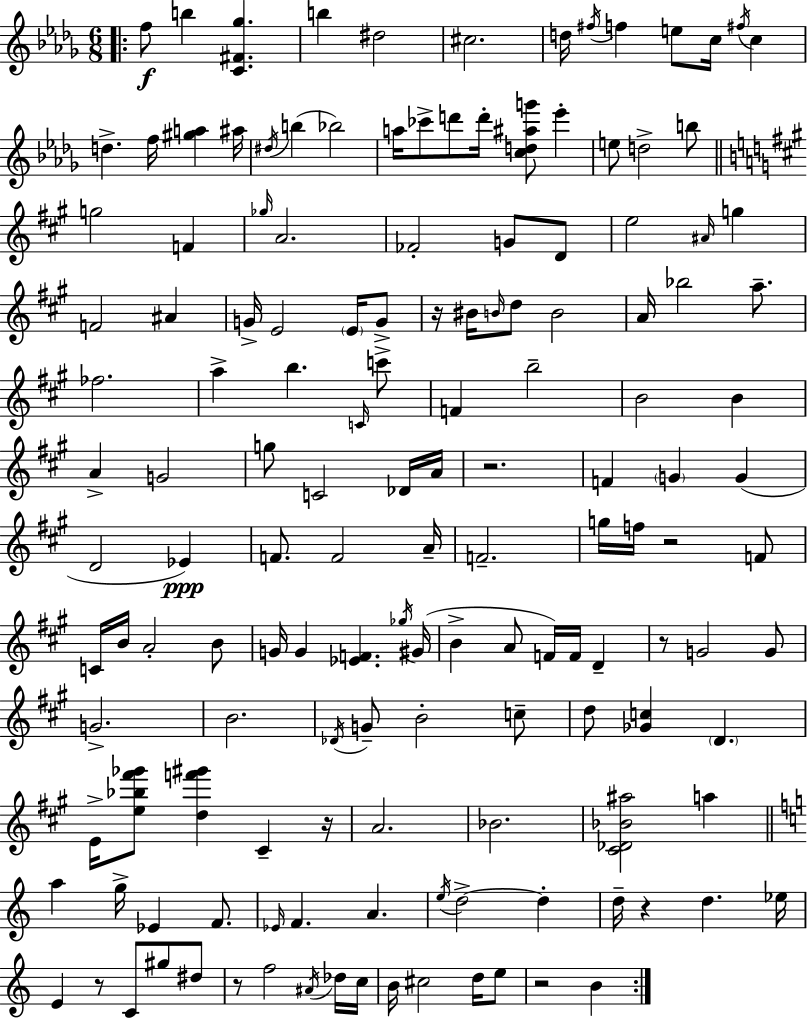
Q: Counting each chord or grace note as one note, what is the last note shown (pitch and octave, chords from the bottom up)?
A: B4